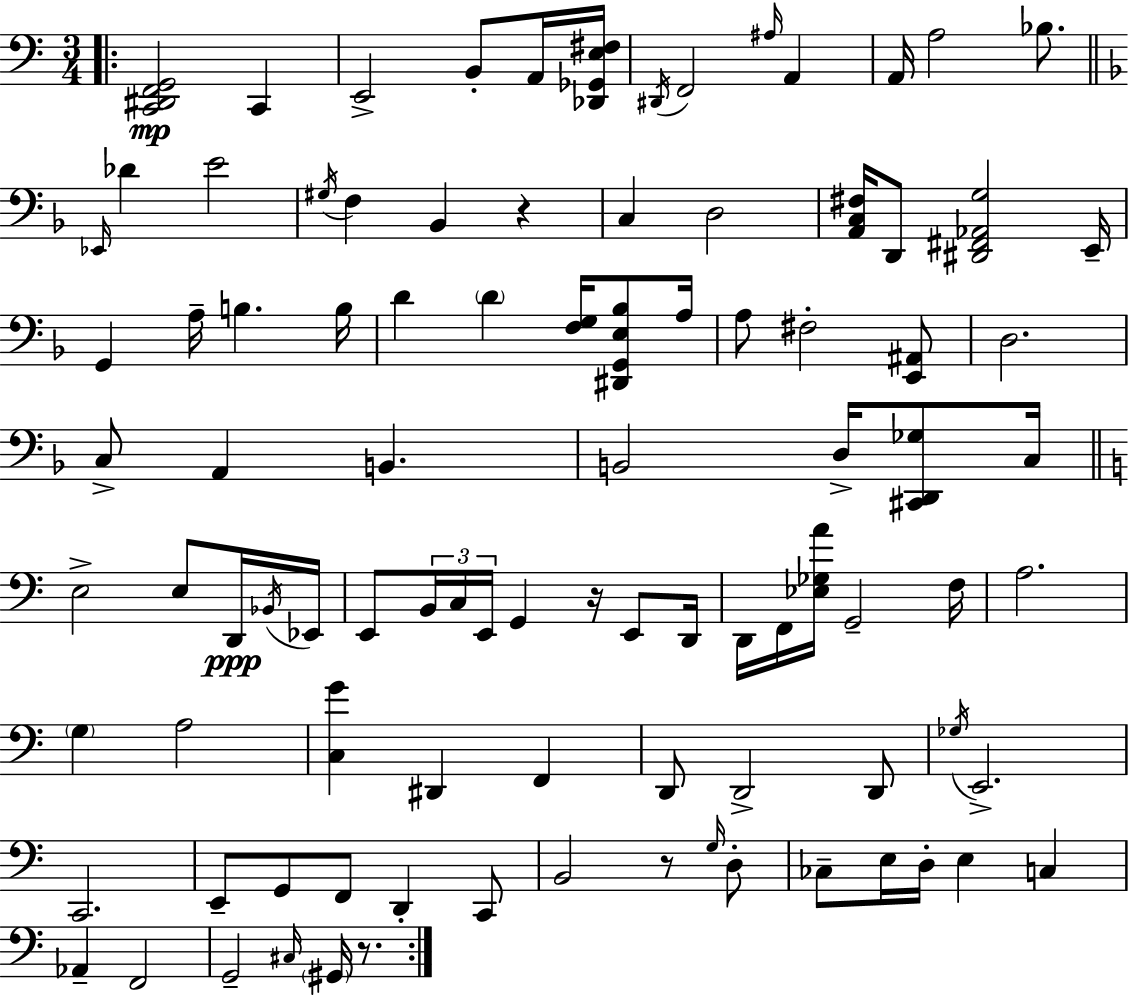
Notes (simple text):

[C2,D#2,F2,G2]/h C2/q E2/h B2/e A2/s [Db2,Gb2,E3,F#3]/s {D#2/s} F2/h {A#3/s} A2/q A2/s A3/h Bb3/e. {Eb2/s} Db4/q E4/h {G#3/s} F3/q Bb2/q R/q C3/q D3/h [A2,C3,F#3]/s D2/e [D#2,F#2,Ab2,G3]/h E2/s G2/q A3/s B3/q. B3/s D4/q D4/q [F3,G3]/s [D#2,G2,E3,Bb3]/e A3/s A3/e F#3/h [E2,A#2]/e D3/h. C3/e A2/q B2/q. B2/h D3/s [C#2,D2,Gb3]/e C3/s E3/h E3/e D2/s {Bb2/s} Eb2/s E2/e 3(B2/s C3/s E2/s) G2/q R/s E2/e D2/s D2/s F2/s [Eb3,Gb3,A4]/s G2/h F3/s A3/h. G3/q A3/h [C3,G4]/q D#2/q F2/q D2/e D2/h D2/e {Gb3/s} E2/h. C2/h. E2/e G2/e F2/e D2/q C2/e B2/h R/e {G3/s} D3/e Cb3/e E3/s D3/s E3/q C3/q Ab2/q F2/h G2/h {C#3/s} G#2/s R/e.